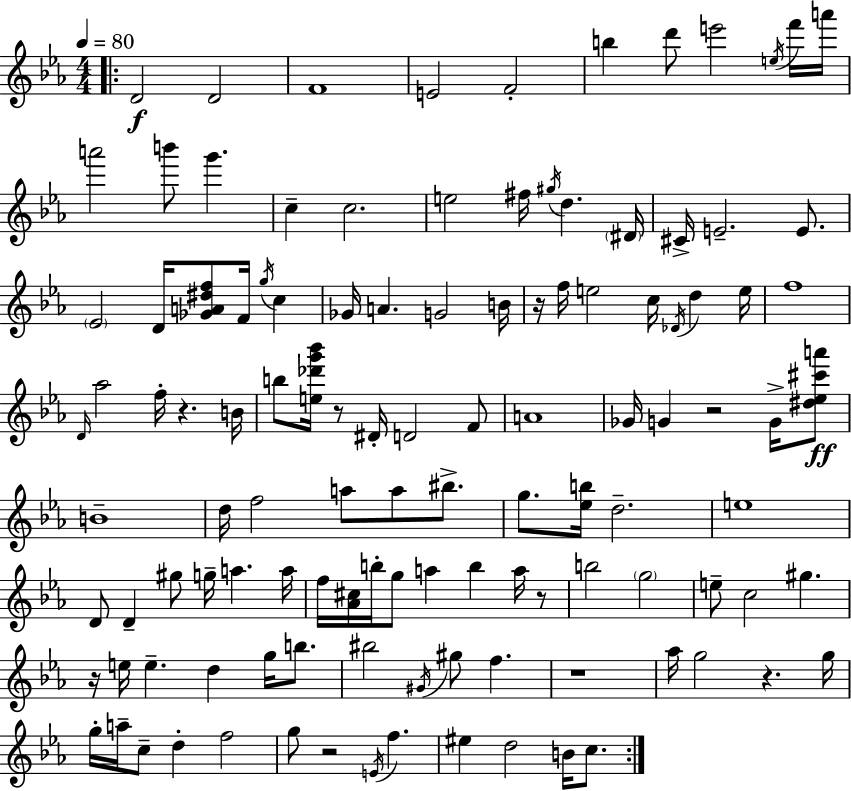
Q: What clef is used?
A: treble